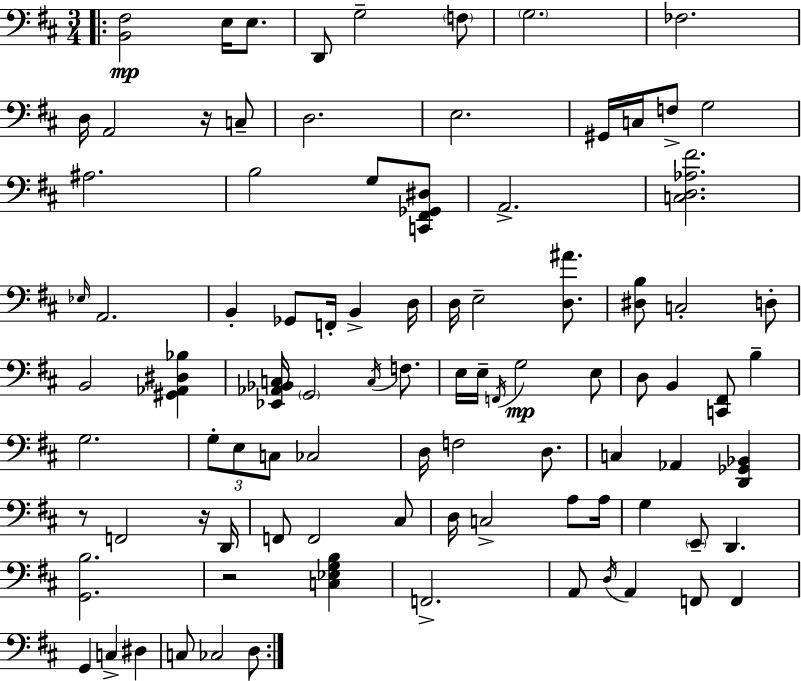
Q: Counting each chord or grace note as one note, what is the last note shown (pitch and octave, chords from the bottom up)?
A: D3